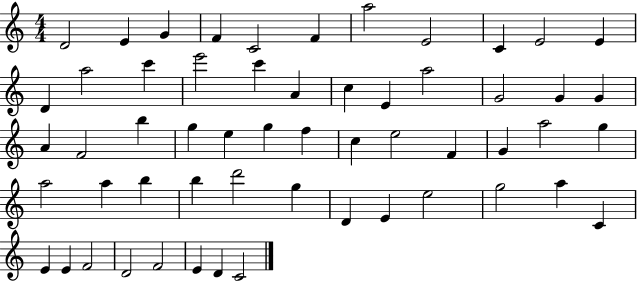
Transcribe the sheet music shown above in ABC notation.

X:1
T:
M:4/4
L:1/8
K:C
D4 E2 G2 | F2 C4 F2 | a4 E4 | C2 E4 E2 |
D2 a4 c'2 | e'4 c'2 A2 | c2 E2 a4 | G4 G2 G2 |
A2 F4 b2 | g2 e2 g2 f2 | c2 e4 F2 | G2 a4 g2 |
a4 a2 b2 | b2 d'4 g2 | D2 E2 e4 | g4 a2 C2 |
E2 E2 F4 | D4 F4 | E2 D2 C4 |]